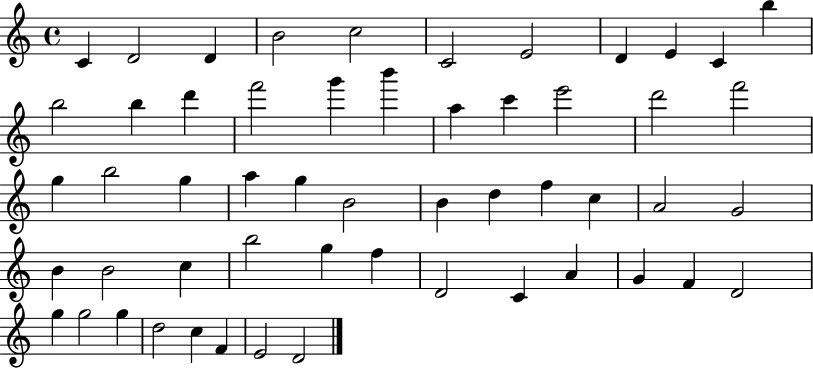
X:1
T:
M:C
L:1/8
K:C
C2 D4 D2 | B4 c4 | C4 E4 | D2 E2 C2 b2 |
b4 b2 d'2 | f'4 g'2 b'2 | a2 c'2 e'4 | d'4 f'4 |
g2 b4 g2 | a2 g2 B4 | B2 d2 f2 c2 | A4 G4 |
B2 B4 c2 | b4 g2 f2 | D4 C2 A2 | G2 F2 D4 |
g2 g4 g2 | d4 c2 F2 | E4 D4 |]